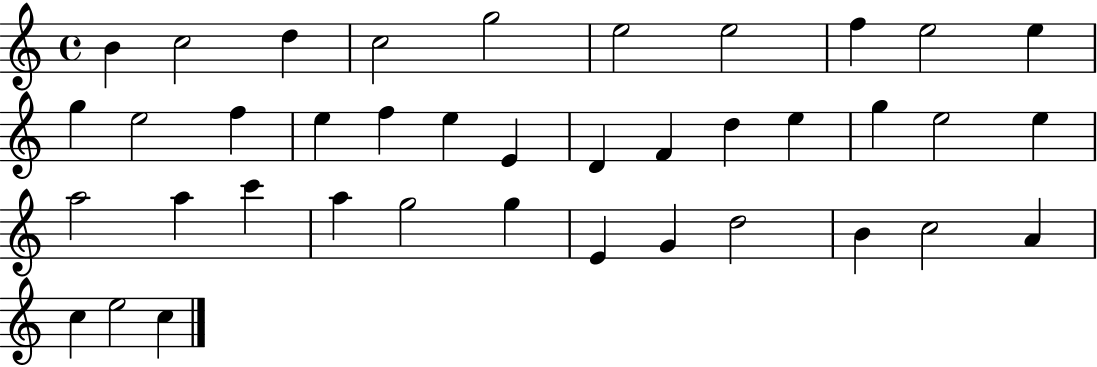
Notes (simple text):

B4/q C5/h D5/q C5/h G5/h E5/h E5/h F5/q E5/h E5/q G5/q E5/h F5/q E5/q F5/q E5/q E4/q D4/q F4/q D5/q E5/q G5/q E5/h E5/q A5/h A5/q C6/q A5/q G5/h G5/q E4/q G4/q D5/h B4/q C5/h A4/q C5/q E5/h C5/q